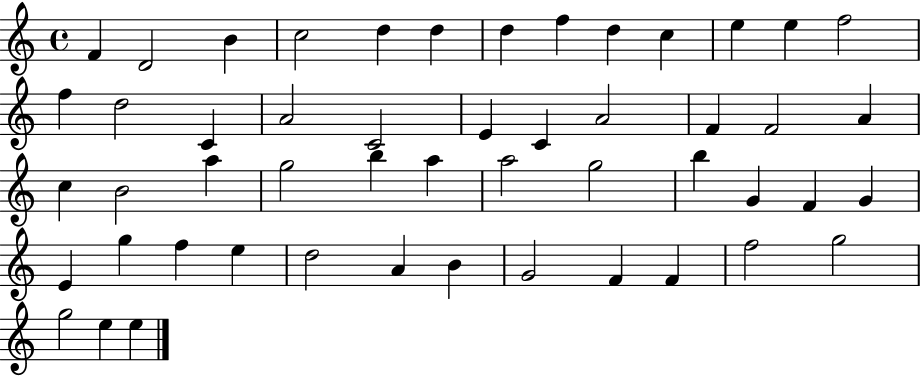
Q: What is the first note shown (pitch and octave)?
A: F4